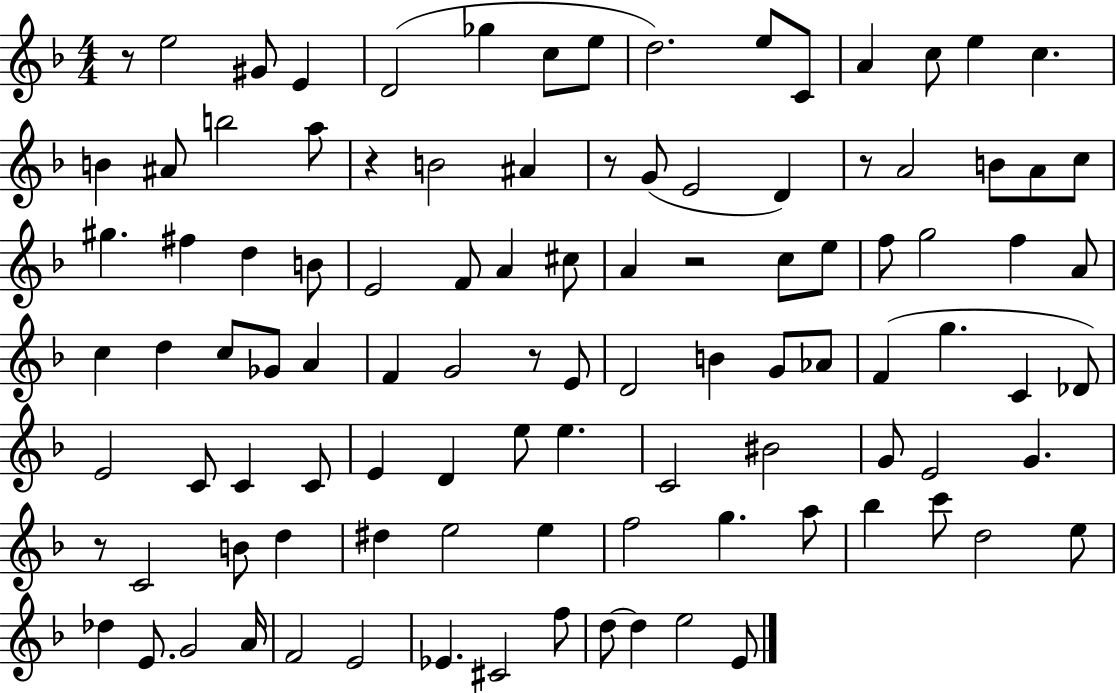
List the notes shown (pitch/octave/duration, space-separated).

R/e E5/h G#4/e E4/q D4/h Gb5/q C5/e E5/e D5/h. E5/e C4/e A4/q C5/e E5/q C5/q. B4/q A#4/e B5/h A5/e R/q B4/h A#4/q R/e G4/e E4/h D4/q R/e A4/h B4/e A4/e C5/e G#5/q. F#5/q D5/q B4/e E4/h F4/e A4/q C#5/e A4/q R/h C5/e E5/e F5/e G5/h F5/q A4/e C5/q D5/q C5/e Gb4/e A4/q F4/q G4/h R/e E4/e D4/h B4/q G4/e Ab4/e F4/q G5/q. C4/q Db4/e E4/h C4/e C4/q C4/e E4/q D4/q E5/e E5/q. C4/h B#4/h G4/e E4/h G4/q. R/e C4/h B4/e D5/q D#5/q E5/h E5/q F5/h G5/q. A5/e Bb5/q C6/e D5/h E5/e Db5/q E4/e. G4/h A4/s F4/h E4/h Eb4/q. C#4/h F5/e D5/e D5/q E5/h E4/e